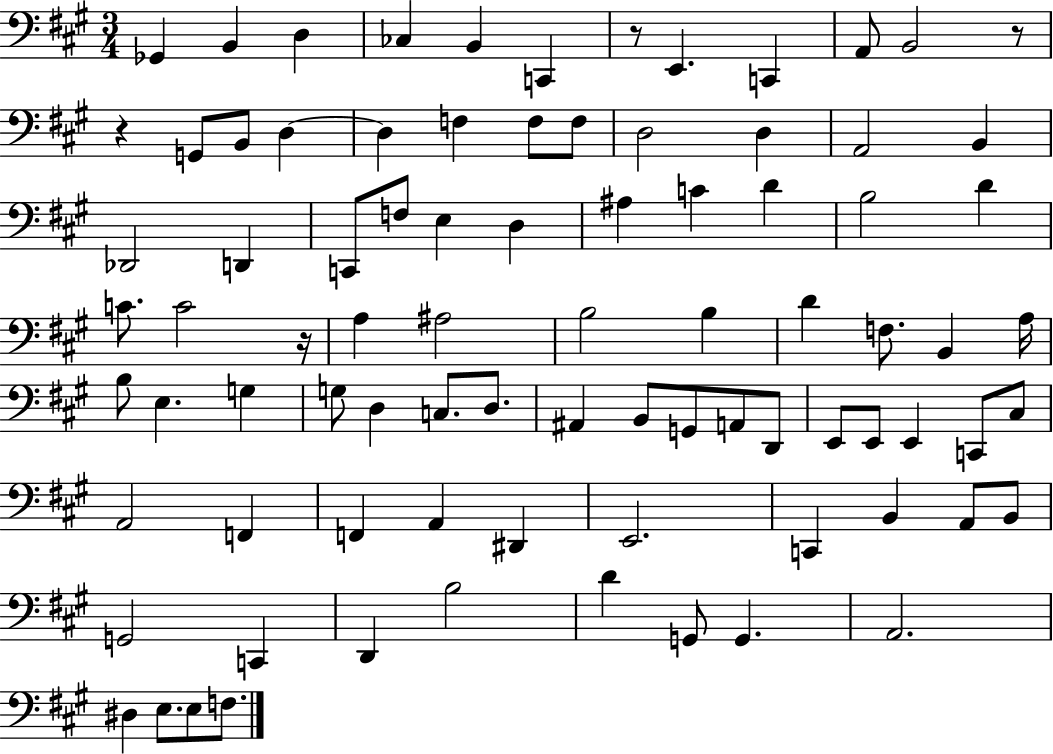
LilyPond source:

{
  \clef bass
  \numericTimeSignature
  \time 3/4
  \key a \major
  ges,4 b,4 d4 | ces4 b,4 c,4 | r8 e,4. c,4 | a,8 b,2 r8 | \break r4 g,8 b,8 d4~ | d4 f4 f8 f8 | d2 d4 | a,2 b,4 | \break des,2 d,4 | c,8 f8 e4 d4 | ais4 c'4 d'4 | b2 d'4 | \break c'8. c'2 r16 | a4 ais2 | b2 b4 | d'4 f8. b,4 a16 | \break b8 e4. g4 | g8 d4 c8. d8. | ais,4 b,8 g,8 a,8 d,8 | e,8 e,8 e,4 c,8 cis8 | \break a,2 f,4 | f,4 a,4 dis,4 | e,2. | c,4 b,4 a,8 b,8 | \break g,2 c,4 | d,4 b2 | d'4 g,8 g,4. | a,2. | \break dis4 e8. e8 f8. | \bar "|."
}